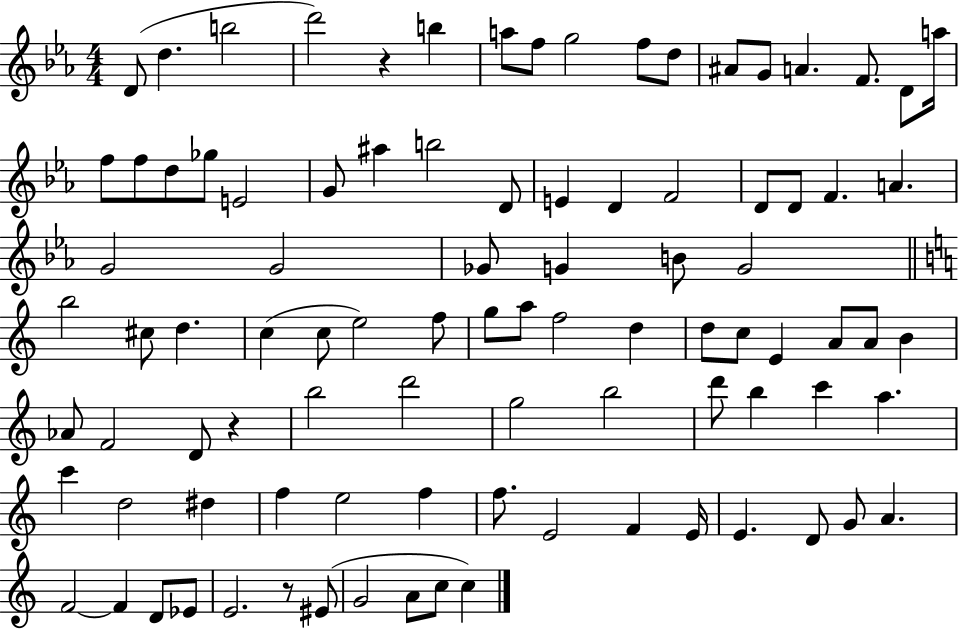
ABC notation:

X:1
T:
M:4/4
L:1/8
K:Eb
(D d3 =b4 | d'4) z2 =b2 | =a f g4 f d | ^A G =A3 F3/2 D =a/2 |
f f d _g =E4 | G ^a2 =b4 D | =E2 D2 F4 | D D F3 =A3 |
G4 G4 | _G =G2 =B =G4 ||
K:C
b4 ^c d3 | (c2 c e4) f | g a f4 d2 | d c E2 A A B2 |
_A F4 D z2 | b4 d'4 | g4 b4 | d' b2 c'2 a3 |
c'2 d4 ^d2 | f2 e4 f2 | f3/2 E4 F2 E/2 | E3 D G A3 |
F4- F2 D _E | E6 z (^E | G4 A c c2) |]